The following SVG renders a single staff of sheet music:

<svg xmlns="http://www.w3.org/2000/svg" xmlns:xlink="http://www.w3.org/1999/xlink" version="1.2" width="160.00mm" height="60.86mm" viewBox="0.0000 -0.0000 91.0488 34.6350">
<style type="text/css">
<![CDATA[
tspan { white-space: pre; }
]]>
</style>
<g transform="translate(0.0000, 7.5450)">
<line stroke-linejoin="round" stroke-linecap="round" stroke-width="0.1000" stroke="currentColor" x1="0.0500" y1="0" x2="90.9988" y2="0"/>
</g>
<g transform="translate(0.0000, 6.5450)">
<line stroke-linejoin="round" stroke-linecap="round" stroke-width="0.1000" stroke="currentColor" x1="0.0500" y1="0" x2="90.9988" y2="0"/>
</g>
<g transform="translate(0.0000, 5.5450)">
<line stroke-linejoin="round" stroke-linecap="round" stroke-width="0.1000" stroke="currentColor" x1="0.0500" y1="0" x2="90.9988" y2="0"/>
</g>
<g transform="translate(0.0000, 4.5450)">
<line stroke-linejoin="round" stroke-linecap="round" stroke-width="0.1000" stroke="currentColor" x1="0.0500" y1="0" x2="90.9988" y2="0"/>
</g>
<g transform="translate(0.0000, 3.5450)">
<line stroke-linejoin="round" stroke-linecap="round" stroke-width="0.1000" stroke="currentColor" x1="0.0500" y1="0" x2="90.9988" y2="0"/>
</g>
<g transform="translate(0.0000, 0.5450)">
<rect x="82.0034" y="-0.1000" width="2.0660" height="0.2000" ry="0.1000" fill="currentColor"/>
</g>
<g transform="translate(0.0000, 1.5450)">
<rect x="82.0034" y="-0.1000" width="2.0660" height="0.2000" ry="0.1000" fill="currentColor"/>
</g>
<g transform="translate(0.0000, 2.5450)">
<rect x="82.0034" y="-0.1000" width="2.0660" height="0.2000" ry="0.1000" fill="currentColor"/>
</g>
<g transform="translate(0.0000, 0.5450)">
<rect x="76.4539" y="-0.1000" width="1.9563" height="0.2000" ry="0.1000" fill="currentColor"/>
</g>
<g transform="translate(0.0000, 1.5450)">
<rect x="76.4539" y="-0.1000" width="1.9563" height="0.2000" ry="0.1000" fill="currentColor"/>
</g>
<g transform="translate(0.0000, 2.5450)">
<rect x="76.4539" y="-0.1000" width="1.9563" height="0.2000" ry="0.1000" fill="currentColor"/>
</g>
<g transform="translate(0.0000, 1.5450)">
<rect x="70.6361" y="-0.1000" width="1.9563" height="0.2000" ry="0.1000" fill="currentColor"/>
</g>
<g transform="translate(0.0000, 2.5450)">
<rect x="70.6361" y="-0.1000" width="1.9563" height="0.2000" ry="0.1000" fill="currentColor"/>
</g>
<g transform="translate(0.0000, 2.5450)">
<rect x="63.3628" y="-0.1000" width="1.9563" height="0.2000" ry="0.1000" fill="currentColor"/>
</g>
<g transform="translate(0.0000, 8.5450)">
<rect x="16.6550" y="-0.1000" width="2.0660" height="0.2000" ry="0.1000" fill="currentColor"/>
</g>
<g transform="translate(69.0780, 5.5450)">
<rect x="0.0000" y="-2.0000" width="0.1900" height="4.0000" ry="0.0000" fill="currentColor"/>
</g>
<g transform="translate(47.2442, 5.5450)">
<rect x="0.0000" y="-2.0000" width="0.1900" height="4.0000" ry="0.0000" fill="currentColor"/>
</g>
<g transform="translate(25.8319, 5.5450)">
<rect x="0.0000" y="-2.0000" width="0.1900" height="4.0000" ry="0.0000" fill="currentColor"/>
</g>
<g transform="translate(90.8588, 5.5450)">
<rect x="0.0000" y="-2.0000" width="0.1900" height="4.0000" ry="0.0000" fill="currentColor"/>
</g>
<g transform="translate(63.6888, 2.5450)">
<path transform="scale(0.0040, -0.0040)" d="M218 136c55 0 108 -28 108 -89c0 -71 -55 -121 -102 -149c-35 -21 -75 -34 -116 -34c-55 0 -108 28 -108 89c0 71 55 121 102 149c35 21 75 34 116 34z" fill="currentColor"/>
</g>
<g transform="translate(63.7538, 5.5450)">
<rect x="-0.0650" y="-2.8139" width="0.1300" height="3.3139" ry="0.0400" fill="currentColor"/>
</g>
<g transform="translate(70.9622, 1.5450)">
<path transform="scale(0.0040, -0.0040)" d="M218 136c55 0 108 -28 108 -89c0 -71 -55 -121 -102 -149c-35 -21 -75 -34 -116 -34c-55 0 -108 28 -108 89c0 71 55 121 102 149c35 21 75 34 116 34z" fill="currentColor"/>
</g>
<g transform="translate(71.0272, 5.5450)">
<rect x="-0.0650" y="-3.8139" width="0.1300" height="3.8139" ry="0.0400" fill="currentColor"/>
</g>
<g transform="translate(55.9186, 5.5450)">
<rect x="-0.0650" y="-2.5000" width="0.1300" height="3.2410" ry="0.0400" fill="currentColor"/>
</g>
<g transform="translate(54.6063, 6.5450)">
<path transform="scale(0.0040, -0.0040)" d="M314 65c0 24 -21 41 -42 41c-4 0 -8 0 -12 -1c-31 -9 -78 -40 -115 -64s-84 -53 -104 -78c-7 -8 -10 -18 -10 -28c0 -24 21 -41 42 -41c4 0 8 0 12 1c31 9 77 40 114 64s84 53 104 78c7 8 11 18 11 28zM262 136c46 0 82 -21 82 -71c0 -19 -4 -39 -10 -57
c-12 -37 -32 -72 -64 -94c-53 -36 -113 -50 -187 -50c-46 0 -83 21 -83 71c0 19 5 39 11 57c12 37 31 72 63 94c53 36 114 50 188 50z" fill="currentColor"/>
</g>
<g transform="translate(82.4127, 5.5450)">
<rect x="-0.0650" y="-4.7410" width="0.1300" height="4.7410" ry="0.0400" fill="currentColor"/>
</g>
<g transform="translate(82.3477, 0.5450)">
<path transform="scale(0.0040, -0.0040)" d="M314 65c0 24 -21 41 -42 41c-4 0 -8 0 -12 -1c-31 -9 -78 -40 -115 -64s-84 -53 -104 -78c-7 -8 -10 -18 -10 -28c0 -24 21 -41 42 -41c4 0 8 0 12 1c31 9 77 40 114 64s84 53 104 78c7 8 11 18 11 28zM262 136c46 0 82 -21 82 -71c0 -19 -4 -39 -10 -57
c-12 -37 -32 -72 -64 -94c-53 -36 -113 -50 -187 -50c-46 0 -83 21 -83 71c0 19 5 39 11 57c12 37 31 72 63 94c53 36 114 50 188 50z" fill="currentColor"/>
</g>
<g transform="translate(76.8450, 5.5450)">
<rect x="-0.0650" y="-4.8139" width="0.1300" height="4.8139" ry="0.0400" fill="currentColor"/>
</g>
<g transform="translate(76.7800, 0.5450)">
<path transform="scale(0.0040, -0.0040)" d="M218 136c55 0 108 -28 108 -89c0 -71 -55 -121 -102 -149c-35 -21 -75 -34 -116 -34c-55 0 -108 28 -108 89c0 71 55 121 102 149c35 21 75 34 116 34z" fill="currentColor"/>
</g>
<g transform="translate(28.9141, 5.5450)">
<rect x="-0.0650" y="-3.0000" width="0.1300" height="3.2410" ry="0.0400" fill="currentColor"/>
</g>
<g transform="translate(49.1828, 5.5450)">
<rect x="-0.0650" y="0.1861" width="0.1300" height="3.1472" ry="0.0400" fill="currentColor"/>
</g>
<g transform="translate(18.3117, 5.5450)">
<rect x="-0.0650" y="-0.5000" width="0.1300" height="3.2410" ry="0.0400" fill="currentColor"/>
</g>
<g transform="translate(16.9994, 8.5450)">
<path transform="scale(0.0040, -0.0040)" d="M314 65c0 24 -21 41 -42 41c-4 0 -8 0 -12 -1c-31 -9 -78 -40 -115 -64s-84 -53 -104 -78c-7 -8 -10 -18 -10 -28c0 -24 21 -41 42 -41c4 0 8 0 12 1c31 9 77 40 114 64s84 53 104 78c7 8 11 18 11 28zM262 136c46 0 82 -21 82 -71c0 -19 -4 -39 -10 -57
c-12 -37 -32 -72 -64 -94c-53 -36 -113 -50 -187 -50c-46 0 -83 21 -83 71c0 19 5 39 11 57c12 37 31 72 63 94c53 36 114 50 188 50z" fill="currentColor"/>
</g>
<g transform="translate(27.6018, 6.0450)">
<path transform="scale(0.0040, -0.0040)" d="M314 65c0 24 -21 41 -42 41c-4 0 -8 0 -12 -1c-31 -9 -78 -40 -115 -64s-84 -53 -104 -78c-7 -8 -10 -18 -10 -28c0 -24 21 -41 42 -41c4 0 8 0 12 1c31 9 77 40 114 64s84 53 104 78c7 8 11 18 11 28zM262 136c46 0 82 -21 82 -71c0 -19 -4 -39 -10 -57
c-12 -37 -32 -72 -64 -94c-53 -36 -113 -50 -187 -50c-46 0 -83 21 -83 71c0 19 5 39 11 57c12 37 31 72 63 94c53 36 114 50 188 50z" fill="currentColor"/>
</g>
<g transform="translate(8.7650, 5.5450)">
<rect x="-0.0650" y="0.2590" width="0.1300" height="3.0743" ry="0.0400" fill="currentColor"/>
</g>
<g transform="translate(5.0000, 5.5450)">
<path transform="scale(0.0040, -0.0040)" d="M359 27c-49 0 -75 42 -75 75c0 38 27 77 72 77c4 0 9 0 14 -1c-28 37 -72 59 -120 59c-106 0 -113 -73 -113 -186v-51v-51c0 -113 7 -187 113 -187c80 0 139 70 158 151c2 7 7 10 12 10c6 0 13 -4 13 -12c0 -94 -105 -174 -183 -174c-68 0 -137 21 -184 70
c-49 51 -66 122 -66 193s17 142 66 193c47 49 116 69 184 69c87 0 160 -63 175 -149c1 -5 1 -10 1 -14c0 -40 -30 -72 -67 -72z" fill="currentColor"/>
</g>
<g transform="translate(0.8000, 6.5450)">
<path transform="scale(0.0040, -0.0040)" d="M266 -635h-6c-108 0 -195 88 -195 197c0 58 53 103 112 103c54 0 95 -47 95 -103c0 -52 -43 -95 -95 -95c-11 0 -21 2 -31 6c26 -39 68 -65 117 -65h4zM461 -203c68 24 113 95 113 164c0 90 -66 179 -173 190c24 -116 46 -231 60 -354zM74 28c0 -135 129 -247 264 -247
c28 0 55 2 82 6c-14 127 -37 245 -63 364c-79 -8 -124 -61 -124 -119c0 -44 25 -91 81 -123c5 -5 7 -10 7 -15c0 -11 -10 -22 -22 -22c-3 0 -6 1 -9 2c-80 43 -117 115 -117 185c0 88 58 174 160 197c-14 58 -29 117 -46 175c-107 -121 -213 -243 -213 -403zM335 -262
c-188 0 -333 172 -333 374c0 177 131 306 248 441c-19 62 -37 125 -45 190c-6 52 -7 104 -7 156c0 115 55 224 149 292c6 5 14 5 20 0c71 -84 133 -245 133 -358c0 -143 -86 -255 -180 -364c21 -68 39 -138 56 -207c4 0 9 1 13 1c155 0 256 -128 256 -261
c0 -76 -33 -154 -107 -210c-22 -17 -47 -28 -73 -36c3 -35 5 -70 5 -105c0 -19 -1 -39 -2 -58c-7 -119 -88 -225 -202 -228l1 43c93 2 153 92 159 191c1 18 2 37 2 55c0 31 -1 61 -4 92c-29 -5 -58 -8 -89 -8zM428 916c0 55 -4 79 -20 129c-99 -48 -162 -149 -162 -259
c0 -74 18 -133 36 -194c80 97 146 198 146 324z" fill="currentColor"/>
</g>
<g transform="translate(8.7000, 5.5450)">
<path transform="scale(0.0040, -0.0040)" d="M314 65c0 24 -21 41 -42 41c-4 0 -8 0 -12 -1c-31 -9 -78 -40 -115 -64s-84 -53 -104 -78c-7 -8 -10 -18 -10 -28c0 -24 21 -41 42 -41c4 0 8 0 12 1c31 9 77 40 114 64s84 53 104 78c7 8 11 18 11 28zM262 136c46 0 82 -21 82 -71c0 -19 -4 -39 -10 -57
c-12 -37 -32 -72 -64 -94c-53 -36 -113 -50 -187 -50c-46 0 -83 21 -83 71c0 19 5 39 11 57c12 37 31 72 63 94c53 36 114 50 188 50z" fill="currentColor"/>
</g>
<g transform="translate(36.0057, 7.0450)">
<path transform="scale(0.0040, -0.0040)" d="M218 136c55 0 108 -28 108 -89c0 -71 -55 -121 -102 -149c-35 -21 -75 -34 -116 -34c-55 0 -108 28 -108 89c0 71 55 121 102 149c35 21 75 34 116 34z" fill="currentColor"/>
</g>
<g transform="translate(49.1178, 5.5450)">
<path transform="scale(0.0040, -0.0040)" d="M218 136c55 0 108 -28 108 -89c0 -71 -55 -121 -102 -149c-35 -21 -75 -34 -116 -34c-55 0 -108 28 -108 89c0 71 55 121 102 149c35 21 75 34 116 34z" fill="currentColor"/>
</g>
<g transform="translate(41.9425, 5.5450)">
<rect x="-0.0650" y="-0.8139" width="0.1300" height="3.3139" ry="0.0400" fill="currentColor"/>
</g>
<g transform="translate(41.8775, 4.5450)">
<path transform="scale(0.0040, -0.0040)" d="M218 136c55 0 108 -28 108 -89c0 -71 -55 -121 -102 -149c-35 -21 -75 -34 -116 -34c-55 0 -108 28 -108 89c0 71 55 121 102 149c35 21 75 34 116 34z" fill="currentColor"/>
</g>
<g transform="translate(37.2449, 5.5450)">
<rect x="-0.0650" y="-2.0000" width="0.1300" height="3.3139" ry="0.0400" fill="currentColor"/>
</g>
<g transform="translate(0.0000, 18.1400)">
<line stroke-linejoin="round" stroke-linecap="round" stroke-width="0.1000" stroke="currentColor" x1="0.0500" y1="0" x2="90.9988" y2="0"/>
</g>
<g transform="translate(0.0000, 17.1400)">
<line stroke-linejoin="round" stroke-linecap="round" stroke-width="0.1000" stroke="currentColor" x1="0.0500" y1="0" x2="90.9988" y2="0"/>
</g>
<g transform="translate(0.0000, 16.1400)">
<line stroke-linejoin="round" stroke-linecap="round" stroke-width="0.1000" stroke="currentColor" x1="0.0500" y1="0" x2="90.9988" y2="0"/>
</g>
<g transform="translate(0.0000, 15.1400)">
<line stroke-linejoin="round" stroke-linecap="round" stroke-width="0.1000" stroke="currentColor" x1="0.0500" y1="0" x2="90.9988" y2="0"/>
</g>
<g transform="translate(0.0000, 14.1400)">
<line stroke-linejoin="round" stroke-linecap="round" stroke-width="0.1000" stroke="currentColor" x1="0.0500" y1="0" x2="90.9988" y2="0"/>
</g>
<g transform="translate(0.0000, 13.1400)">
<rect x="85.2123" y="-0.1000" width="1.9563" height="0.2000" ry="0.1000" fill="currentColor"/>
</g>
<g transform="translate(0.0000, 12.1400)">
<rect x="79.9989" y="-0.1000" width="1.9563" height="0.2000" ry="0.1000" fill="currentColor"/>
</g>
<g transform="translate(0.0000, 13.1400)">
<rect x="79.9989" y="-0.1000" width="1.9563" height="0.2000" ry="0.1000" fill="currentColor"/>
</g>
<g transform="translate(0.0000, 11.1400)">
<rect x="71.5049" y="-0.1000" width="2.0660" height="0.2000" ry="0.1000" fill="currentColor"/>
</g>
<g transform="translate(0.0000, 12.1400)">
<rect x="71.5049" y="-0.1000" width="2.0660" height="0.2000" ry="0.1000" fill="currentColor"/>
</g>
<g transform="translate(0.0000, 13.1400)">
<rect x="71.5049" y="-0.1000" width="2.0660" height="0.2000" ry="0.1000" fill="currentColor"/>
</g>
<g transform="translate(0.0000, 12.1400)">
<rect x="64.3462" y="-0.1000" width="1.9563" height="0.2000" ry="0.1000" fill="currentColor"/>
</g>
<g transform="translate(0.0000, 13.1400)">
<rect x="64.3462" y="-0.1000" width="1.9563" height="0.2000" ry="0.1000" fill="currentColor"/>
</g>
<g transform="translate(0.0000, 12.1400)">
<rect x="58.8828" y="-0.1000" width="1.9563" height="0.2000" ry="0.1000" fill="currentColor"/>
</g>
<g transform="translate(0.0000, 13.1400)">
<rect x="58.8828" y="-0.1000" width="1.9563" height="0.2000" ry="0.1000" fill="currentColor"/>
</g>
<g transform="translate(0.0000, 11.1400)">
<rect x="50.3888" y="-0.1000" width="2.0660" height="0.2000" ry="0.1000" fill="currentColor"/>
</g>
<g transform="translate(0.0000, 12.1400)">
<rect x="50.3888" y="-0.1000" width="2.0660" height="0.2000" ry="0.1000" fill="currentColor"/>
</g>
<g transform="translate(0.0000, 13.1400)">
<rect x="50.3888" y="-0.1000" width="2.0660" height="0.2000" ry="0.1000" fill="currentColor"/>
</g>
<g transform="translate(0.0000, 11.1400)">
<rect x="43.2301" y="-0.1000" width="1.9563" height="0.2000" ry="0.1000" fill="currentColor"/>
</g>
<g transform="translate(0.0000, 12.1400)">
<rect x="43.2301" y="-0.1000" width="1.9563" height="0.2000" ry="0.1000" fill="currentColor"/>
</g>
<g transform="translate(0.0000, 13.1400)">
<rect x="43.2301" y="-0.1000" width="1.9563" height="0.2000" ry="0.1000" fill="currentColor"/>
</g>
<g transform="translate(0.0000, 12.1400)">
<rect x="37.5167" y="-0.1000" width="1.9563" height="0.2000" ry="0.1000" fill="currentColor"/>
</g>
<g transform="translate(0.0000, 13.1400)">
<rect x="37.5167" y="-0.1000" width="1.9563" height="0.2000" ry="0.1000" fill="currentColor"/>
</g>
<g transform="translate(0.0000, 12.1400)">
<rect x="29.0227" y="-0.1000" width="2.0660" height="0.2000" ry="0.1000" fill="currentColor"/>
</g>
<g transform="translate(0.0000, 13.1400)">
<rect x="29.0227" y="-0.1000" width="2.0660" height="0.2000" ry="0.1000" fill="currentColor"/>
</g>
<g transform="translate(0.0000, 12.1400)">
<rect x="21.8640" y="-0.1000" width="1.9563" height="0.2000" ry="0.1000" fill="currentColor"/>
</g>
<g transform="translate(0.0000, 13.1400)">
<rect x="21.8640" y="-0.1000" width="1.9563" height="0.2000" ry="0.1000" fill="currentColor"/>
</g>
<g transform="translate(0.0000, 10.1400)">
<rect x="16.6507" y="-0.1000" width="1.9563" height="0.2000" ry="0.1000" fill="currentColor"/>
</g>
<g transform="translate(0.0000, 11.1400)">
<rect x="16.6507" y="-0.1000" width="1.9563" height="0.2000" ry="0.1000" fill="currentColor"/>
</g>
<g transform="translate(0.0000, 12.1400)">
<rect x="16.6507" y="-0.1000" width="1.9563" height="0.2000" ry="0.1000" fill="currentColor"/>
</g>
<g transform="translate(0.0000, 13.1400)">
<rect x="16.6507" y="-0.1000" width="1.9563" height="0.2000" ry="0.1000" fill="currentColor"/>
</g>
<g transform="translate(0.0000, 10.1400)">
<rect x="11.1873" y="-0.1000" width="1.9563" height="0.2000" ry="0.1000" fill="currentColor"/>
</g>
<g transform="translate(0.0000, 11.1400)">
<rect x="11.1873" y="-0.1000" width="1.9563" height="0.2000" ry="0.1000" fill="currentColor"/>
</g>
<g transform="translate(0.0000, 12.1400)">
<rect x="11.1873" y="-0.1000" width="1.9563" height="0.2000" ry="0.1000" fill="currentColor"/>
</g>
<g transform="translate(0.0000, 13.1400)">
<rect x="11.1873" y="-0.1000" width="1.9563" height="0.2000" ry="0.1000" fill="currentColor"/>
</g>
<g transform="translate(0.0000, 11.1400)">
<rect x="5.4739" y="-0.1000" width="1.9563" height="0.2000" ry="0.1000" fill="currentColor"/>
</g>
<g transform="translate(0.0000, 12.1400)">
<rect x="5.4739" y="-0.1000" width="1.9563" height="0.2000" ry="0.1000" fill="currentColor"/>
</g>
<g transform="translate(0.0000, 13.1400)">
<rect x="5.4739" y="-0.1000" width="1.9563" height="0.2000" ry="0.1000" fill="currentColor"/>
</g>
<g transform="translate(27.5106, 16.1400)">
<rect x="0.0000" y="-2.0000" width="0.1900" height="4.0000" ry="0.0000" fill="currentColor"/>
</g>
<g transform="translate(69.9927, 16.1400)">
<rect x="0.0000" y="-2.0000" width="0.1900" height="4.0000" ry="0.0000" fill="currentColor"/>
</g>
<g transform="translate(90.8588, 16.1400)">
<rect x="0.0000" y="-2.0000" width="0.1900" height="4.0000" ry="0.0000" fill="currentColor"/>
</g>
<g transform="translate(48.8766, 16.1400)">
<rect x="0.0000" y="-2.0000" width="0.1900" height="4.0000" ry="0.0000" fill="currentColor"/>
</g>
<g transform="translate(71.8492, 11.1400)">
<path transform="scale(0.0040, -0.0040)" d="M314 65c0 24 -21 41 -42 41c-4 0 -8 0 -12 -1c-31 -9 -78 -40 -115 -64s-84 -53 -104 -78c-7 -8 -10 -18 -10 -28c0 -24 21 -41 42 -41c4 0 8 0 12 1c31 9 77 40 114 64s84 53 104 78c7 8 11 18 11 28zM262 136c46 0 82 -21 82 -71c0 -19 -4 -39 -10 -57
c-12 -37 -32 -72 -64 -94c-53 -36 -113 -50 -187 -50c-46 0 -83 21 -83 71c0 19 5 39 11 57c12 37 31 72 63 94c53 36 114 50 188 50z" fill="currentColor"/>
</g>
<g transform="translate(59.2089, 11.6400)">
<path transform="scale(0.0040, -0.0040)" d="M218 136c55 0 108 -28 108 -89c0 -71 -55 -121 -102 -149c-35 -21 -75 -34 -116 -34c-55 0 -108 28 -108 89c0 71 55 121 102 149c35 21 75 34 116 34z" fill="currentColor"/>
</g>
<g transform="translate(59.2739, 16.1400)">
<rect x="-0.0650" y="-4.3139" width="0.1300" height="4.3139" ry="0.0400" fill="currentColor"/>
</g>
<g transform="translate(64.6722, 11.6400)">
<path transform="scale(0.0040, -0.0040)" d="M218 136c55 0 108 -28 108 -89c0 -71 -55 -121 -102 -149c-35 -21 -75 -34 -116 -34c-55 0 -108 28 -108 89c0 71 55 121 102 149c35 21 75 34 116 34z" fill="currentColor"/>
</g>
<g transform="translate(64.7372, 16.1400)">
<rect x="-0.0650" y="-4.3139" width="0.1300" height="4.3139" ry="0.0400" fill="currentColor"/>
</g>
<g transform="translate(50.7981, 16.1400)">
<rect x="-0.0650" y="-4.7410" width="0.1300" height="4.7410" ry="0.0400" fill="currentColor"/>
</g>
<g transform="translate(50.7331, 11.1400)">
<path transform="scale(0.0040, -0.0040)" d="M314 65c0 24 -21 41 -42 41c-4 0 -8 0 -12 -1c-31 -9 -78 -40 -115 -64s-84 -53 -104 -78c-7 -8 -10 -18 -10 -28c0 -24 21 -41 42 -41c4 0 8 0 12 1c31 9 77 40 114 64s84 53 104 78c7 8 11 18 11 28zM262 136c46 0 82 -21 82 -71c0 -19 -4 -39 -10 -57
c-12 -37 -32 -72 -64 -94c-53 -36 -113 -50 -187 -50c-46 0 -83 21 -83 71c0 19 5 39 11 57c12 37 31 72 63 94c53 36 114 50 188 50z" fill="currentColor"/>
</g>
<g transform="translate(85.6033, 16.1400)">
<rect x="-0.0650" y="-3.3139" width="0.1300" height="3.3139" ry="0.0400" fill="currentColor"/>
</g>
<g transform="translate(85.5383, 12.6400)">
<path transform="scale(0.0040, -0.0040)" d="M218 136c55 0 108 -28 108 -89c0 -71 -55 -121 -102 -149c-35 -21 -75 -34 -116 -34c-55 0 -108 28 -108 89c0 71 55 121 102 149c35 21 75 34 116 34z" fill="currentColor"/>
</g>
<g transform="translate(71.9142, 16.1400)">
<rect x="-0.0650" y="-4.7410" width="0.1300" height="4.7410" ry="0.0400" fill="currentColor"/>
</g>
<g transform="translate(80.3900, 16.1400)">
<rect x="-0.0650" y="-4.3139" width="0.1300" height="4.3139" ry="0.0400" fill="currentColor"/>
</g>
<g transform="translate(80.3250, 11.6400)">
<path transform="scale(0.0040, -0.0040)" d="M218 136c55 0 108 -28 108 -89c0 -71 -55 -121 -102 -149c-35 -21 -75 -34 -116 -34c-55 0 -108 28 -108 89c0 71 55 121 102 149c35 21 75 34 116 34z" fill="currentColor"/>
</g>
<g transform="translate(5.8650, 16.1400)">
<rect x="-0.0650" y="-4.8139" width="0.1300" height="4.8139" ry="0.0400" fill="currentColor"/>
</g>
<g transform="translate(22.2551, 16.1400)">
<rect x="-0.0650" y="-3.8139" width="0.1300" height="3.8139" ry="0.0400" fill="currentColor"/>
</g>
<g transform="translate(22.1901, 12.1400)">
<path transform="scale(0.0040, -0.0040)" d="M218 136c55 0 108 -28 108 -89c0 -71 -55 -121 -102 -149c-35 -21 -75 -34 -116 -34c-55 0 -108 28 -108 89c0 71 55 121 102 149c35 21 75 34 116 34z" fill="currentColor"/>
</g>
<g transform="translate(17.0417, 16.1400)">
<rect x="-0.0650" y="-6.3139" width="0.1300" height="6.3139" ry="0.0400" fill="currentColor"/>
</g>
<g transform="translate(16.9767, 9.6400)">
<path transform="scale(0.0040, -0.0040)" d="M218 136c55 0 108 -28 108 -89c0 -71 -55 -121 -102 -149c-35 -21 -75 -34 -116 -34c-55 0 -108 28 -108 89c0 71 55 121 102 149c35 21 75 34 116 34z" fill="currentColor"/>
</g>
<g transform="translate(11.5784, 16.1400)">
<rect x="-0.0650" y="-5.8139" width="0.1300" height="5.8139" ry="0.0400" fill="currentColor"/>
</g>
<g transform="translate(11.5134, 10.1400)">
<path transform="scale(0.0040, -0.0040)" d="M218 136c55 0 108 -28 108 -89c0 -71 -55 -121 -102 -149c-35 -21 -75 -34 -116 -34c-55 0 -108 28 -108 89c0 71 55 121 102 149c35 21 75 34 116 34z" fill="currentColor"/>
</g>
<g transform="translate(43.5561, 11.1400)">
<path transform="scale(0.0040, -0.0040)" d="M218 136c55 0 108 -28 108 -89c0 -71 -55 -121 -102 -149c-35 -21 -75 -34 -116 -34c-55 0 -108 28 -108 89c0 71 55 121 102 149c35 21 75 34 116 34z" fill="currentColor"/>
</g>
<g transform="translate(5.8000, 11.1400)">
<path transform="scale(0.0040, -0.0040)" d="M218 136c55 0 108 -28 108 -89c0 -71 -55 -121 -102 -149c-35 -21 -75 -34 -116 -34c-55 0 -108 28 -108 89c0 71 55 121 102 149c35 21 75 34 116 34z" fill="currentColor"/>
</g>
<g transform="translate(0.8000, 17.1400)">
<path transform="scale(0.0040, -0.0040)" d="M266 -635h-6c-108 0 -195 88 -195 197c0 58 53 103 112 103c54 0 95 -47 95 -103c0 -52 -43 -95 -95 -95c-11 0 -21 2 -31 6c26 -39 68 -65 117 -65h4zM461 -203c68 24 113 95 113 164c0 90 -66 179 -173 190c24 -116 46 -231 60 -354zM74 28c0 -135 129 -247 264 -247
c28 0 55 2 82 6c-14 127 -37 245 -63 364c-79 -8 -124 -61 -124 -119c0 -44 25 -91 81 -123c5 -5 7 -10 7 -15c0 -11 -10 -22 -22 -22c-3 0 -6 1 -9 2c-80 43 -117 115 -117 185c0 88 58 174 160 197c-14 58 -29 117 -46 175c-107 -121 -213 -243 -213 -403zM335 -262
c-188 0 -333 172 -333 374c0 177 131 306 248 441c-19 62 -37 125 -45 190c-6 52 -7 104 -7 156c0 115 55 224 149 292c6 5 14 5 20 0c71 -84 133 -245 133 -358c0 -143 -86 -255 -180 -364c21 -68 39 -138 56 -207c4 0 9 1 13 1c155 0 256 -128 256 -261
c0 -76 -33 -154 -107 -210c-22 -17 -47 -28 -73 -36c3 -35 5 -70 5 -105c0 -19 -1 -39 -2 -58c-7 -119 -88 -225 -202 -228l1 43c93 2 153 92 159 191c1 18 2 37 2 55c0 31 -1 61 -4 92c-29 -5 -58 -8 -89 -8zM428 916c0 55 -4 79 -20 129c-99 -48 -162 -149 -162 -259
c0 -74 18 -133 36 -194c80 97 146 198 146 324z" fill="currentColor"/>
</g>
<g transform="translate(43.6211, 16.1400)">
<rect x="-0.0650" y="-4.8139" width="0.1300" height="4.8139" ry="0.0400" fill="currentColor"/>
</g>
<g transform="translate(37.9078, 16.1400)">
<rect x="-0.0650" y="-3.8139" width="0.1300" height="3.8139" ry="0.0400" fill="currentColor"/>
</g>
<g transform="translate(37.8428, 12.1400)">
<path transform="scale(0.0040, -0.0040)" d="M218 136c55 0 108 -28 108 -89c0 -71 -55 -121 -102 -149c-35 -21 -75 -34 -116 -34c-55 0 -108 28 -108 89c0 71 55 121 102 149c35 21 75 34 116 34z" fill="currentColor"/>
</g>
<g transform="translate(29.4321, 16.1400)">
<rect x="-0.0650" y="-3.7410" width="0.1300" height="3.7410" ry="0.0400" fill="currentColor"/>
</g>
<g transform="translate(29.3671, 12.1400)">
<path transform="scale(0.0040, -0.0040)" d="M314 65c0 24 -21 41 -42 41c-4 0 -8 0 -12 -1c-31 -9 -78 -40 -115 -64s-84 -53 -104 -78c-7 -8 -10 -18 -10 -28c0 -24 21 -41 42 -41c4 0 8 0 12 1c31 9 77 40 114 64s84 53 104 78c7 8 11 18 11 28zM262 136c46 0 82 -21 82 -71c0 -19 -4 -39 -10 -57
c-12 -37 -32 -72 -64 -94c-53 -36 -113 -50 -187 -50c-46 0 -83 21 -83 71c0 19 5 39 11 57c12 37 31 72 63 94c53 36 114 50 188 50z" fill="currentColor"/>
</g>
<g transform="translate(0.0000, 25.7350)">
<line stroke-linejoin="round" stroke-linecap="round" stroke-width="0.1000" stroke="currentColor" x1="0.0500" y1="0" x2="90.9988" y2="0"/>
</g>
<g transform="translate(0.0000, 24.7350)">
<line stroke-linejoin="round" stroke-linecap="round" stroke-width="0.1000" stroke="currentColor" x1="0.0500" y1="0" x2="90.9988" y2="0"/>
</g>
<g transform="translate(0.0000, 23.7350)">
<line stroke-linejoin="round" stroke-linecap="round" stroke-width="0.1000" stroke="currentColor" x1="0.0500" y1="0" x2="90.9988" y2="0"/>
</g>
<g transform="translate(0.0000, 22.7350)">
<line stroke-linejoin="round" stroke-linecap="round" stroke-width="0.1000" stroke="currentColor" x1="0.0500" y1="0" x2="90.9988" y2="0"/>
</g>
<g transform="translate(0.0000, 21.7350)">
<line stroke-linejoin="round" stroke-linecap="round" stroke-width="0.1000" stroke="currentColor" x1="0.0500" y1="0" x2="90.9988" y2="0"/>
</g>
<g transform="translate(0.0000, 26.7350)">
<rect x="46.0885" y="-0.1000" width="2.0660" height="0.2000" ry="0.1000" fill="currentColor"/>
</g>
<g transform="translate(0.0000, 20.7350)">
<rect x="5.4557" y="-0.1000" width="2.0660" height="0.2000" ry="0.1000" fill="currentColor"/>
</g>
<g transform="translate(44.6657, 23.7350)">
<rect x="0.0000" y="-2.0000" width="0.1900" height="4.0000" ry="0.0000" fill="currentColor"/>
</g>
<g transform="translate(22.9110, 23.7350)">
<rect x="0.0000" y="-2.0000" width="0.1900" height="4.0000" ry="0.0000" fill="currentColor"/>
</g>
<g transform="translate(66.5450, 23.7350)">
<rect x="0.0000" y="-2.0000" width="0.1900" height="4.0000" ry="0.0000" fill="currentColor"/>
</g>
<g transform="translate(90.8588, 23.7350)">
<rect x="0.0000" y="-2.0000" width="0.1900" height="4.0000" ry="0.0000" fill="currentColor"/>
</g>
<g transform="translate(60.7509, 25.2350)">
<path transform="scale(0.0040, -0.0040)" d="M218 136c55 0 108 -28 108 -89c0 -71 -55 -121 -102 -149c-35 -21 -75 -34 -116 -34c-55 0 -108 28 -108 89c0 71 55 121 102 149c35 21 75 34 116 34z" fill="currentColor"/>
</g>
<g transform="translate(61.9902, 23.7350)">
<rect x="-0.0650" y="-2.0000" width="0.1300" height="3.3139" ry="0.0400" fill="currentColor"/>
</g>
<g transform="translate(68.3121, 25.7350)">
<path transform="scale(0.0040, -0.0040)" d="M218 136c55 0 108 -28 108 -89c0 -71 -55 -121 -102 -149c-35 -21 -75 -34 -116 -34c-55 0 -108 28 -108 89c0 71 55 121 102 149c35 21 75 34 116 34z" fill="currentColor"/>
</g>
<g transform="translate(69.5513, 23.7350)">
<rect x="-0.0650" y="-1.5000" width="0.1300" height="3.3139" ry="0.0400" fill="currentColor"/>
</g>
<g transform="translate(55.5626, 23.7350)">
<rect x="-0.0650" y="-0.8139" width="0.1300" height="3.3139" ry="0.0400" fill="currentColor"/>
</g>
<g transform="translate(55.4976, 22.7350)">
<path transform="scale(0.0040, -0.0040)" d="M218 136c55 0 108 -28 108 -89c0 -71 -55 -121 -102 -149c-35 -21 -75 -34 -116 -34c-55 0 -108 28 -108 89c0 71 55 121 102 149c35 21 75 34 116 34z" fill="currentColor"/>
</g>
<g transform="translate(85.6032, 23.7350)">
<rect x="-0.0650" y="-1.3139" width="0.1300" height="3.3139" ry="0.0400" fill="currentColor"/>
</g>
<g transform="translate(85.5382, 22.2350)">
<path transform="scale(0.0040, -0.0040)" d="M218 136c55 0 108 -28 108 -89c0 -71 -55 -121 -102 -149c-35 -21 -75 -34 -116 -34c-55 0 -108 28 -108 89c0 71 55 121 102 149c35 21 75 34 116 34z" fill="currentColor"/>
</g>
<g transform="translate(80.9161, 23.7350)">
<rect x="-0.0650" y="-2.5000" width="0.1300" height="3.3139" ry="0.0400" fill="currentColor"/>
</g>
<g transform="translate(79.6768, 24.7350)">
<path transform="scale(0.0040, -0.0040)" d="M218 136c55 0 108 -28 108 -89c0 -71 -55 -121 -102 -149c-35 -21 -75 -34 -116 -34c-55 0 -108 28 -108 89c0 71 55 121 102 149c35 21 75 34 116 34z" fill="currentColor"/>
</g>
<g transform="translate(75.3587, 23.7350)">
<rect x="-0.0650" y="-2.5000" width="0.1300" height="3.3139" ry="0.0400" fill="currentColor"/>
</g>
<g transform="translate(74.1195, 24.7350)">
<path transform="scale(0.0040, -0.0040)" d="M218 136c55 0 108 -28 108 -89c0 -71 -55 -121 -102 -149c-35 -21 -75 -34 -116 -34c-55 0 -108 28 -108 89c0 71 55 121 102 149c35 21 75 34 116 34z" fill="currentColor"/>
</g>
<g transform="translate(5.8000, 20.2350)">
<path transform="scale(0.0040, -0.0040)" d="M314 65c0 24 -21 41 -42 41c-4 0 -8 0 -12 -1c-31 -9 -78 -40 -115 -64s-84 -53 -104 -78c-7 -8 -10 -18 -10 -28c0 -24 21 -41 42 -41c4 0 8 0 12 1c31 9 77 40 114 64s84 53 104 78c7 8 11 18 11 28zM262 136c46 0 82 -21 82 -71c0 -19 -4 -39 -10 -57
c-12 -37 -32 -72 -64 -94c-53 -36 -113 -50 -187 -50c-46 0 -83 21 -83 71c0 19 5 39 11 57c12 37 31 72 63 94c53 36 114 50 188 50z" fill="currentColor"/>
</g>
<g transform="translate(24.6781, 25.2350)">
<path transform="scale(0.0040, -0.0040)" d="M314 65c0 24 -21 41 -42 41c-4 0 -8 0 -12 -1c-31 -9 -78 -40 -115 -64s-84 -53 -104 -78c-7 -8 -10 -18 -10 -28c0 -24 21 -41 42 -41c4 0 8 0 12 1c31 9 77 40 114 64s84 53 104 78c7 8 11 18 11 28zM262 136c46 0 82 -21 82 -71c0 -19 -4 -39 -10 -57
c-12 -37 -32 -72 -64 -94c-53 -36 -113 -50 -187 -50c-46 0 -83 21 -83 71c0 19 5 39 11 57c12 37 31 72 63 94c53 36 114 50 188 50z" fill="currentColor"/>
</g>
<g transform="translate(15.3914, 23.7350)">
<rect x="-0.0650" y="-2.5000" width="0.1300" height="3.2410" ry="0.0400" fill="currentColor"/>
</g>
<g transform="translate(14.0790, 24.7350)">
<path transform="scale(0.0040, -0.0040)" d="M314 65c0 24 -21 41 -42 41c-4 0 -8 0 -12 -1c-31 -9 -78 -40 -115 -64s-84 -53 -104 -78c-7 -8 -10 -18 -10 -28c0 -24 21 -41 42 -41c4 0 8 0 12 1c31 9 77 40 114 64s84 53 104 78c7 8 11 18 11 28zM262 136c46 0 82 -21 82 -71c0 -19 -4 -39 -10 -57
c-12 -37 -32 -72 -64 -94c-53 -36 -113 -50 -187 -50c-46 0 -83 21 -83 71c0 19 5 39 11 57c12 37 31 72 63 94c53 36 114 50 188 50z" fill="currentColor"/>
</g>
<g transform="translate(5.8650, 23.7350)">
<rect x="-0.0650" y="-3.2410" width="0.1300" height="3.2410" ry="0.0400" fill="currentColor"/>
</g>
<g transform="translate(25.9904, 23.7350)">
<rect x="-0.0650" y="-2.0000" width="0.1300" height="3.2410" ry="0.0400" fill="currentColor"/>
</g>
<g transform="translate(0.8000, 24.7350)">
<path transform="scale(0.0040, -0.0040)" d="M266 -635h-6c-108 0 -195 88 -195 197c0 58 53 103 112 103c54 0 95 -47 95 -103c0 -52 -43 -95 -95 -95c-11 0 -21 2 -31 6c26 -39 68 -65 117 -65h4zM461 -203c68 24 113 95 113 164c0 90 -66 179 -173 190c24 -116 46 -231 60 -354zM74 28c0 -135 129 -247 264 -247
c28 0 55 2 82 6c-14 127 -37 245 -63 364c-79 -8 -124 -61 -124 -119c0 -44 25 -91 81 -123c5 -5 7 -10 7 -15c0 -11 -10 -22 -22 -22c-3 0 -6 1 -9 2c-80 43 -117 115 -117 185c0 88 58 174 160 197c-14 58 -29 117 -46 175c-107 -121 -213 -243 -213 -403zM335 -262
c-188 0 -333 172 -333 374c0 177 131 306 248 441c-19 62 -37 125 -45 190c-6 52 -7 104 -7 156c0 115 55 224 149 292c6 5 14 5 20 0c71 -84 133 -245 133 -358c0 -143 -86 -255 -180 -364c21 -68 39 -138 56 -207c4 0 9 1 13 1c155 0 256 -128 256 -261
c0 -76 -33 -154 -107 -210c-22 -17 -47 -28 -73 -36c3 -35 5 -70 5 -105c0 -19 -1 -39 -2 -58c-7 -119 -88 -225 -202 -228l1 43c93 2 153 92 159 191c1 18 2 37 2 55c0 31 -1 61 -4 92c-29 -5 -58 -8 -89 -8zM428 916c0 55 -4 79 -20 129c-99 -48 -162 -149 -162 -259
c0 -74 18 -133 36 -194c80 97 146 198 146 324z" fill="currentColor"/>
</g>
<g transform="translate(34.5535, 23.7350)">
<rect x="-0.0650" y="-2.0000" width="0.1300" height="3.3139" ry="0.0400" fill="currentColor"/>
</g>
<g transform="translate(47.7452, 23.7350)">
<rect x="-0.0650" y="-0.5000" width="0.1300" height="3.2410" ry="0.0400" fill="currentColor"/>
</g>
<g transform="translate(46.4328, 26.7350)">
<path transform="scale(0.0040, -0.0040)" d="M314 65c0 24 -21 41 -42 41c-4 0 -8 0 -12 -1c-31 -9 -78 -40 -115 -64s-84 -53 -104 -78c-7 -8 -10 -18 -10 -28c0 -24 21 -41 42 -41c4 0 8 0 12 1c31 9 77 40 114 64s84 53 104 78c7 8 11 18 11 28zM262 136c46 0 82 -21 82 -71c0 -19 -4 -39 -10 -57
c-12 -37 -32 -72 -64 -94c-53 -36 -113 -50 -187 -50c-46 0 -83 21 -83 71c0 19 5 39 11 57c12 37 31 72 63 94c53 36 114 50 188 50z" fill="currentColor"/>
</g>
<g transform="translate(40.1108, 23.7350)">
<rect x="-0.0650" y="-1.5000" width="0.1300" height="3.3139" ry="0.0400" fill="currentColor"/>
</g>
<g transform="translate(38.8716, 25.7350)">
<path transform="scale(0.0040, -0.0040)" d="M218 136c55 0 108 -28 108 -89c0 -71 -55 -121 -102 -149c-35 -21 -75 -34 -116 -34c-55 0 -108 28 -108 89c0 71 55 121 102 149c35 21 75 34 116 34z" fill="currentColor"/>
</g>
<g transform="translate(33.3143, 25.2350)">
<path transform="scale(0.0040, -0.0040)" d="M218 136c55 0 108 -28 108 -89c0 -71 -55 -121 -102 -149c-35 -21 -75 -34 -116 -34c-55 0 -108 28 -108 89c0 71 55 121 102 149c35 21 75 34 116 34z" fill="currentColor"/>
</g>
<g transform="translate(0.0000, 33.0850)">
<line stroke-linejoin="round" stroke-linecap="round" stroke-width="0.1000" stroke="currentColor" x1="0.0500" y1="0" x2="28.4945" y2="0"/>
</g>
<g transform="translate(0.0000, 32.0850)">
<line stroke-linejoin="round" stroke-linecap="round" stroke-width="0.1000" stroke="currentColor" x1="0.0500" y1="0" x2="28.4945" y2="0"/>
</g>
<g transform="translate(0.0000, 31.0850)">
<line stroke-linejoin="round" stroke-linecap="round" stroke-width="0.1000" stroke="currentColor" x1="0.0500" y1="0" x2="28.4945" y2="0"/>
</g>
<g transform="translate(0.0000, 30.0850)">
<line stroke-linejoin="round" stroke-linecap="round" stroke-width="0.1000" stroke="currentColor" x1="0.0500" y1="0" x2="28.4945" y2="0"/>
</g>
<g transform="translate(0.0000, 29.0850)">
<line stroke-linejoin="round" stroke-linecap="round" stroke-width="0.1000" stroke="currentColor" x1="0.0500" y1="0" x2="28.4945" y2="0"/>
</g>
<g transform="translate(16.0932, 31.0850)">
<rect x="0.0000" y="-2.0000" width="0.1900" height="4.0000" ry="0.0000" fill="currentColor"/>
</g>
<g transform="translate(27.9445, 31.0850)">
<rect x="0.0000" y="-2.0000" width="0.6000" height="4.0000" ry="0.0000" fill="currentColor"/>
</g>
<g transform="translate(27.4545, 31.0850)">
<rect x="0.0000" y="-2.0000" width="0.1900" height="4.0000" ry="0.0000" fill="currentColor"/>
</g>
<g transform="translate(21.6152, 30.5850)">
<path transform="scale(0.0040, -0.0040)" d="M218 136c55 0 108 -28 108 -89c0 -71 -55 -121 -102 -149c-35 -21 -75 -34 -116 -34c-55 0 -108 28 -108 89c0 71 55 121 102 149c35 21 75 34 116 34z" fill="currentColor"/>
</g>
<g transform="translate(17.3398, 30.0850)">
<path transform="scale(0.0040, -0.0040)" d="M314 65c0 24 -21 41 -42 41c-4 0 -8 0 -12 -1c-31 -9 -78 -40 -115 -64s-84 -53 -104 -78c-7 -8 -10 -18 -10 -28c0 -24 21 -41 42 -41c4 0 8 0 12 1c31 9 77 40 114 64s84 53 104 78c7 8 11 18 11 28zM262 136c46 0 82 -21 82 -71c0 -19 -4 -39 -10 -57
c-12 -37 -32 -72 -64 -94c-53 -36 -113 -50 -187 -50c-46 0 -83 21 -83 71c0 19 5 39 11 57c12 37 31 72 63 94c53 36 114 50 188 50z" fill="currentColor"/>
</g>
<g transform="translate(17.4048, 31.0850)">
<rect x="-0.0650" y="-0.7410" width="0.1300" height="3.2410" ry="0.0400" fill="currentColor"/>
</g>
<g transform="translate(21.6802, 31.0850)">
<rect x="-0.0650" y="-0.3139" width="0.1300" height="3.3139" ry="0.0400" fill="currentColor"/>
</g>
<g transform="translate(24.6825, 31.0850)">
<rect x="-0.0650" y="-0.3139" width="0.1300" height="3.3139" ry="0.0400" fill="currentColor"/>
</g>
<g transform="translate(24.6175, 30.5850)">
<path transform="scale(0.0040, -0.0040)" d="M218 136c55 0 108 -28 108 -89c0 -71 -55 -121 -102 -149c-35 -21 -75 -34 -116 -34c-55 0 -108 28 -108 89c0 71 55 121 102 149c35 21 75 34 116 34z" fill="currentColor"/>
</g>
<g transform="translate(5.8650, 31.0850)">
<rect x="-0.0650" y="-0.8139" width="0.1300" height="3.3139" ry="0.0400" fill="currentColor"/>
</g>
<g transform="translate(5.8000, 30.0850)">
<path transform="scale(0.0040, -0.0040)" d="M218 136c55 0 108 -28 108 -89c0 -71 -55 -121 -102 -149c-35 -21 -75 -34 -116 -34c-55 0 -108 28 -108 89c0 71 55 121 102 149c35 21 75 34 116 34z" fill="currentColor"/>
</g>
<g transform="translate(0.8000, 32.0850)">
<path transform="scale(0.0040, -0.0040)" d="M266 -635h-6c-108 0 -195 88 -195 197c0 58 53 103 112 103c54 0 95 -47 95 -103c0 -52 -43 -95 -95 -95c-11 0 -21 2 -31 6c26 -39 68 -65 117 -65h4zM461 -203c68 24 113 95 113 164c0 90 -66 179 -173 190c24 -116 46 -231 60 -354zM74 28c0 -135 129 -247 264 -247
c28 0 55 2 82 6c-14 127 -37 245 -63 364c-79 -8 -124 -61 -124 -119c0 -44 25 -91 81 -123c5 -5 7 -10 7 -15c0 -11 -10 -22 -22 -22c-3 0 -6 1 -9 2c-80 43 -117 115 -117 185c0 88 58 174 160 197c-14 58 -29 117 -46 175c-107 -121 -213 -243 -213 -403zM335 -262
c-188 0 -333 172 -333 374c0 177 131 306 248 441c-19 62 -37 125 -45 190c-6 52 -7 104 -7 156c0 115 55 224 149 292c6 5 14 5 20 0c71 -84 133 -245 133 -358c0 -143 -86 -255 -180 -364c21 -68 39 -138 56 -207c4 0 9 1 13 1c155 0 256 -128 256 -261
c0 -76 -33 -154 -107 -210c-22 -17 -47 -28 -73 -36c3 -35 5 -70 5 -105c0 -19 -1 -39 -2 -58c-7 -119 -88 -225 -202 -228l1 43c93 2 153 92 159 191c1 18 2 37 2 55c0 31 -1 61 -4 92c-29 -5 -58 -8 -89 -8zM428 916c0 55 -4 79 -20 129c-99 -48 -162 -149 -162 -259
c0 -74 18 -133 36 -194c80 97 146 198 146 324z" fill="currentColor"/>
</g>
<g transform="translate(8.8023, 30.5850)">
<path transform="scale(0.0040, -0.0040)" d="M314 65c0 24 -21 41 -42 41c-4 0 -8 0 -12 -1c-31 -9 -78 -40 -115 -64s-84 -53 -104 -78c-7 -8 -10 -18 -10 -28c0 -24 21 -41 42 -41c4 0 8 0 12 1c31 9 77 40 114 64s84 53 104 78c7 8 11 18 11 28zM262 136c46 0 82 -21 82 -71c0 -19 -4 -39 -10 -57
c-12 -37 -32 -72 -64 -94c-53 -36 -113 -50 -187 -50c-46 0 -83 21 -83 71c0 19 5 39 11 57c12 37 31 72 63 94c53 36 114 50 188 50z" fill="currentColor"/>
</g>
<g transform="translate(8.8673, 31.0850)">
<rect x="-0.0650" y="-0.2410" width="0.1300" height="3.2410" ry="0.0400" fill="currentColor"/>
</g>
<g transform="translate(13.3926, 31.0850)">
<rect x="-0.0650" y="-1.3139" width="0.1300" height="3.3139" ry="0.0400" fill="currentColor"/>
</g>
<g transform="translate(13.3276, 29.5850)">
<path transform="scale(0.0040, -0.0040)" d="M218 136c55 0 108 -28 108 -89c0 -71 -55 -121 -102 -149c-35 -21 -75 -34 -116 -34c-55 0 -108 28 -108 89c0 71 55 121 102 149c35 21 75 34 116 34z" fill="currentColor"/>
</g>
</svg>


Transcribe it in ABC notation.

X:1
T:
M:C
L:1/8
K:C
B4 C4 | A4 F2 d2 | B2 G4 a2 | c'2 e'2 e'4 |
e'2 g'2 a'2 c'2 | c'4 c'2 e'2 | e'4 d'2 d'2 | e'4 d'2 b2 |
b4 G4 | F4 F2 E2 | C4 d2 F2 | E2 G2 G2 e2 |
d2 c4 e2 | d4 c2 c2 |]